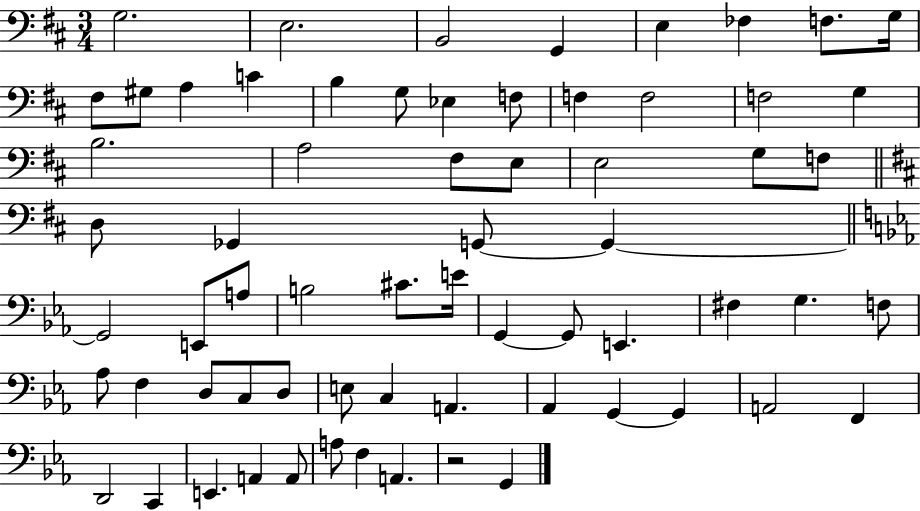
{
  \clef bass
  \numericTimeSignature
  \time 3/4
  \key d \major
  g2. | e2. | b,2 g,4 | e4 fes4 f8. g16 | \break fis8 gis8 a4 c'4 | b4 g8 ees4 f8 | f4 f2 | f2 g4 | \break b2. | a2 fis8 e8 | e2 g8 f8 | \bar "||" \break \key d \major d8 ges,4 g,8~ g,4~ | \bar "||" \break \key c \minor g,2 e,8 a8 | b2 cis'8. e'16 | g,4~ g,8 e,4. | fis4 g4. f8 | \break aes8 f4 d8 c8 d8 | e8 c4 a,4. | aes,4 g,4~ g,4 | a,2 f,4 | \break d,2 c,4 | e,4. a,4 a,8 | a8 f4 a,4. | r2 g,4 | \break \bar "|."
}